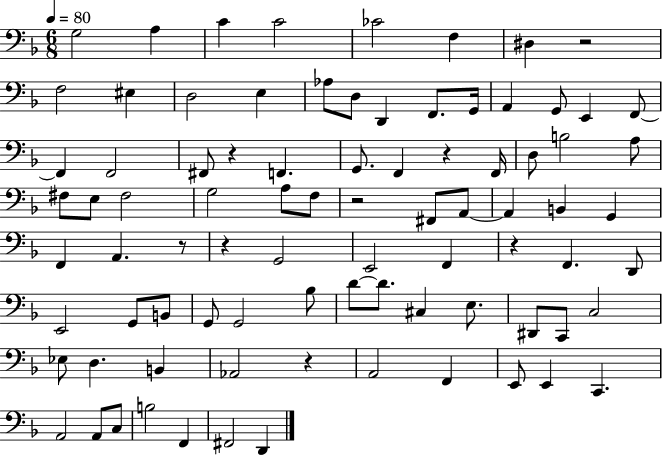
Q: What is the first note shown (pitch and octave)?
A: G3